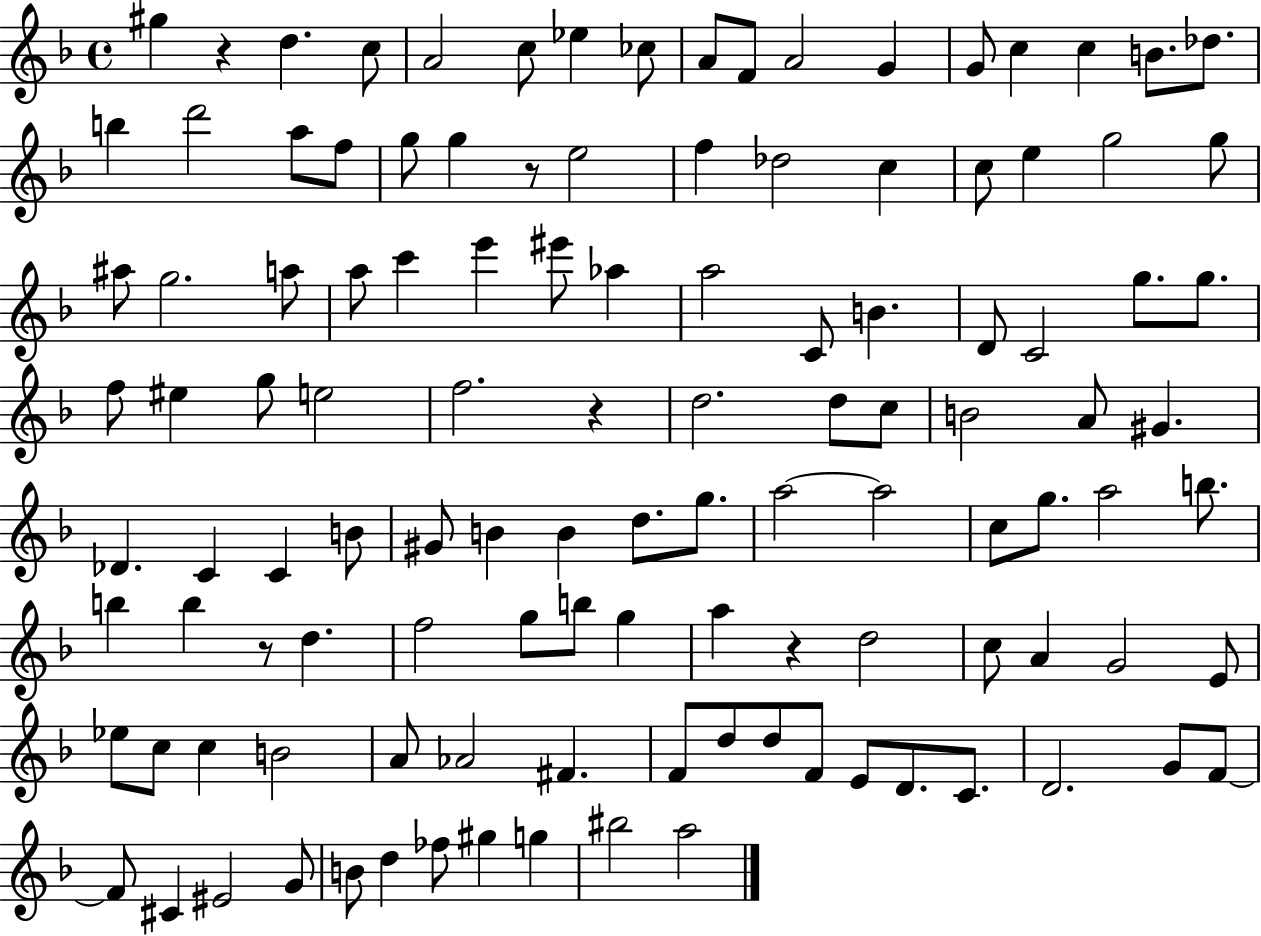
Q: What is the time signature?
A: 4/4